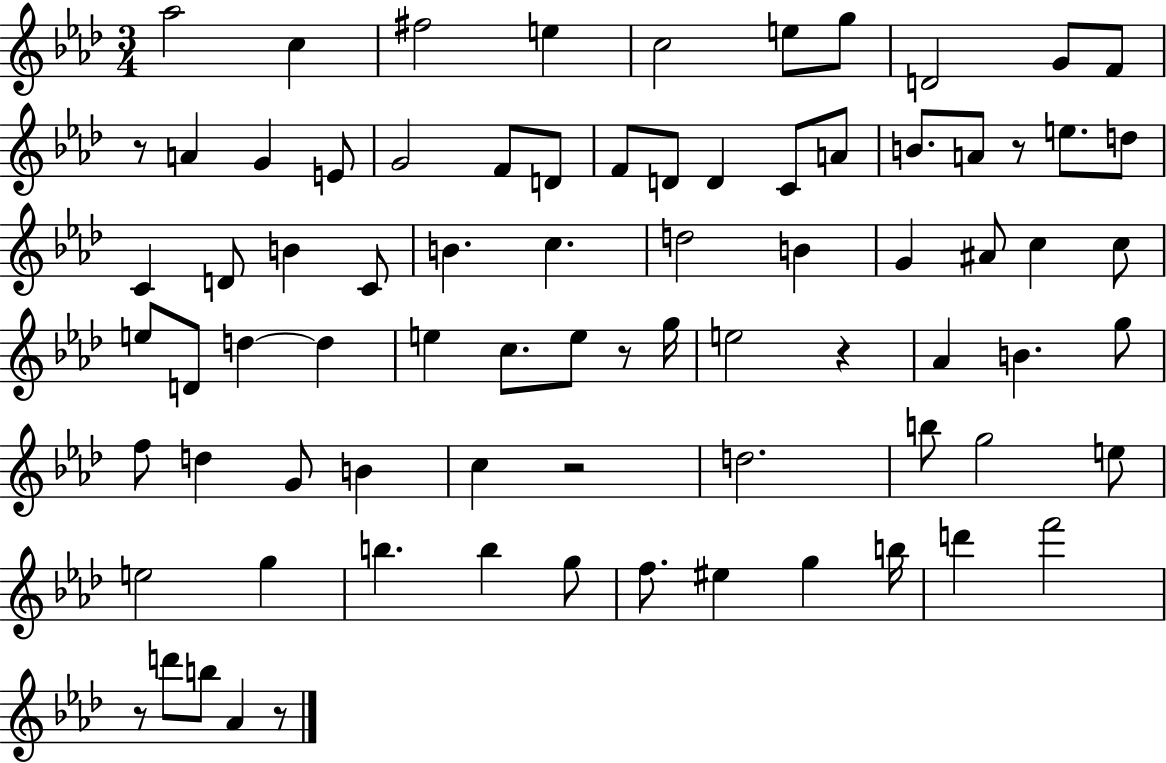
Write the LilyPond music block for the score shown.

{
  \clef treble
  \numericTimeSignature
  \time 3/4
  \key aes \major
  aes''2 c''4 | fis''2 e''4 | c''2 e''8 g''8 | d'2 g'8 f'8 | \break r8 a'4 g'4 e'8 | g'2 f'8 d'8 | f'8 d'8 d'4 c'8 a'8 | b'8. a'8 r8 e''8. d''8 | \break c'4 d'8 b'4 c'8 | b'4. c''4. | d''2 b'4 | g'4 ais'8 c''4 c''8 | \break e''8 d'8 d''4~ d''4 | e''4 c''8. e''8 r8 g''16 | e''2 r4 | aes'4 b'4. g''8 | \break f''8 d''4 g'8 b'4 | c''4 r2 | d''2. | b''8 g''2 e''8 | \break e''2 g''4 | b''4. b''4 g''8 | f''8. eis''4 g''4 b''16 | d'''4 f'''2 | \break r8 d'''8 b''8 aes'4 r8 | \bar "|."
}